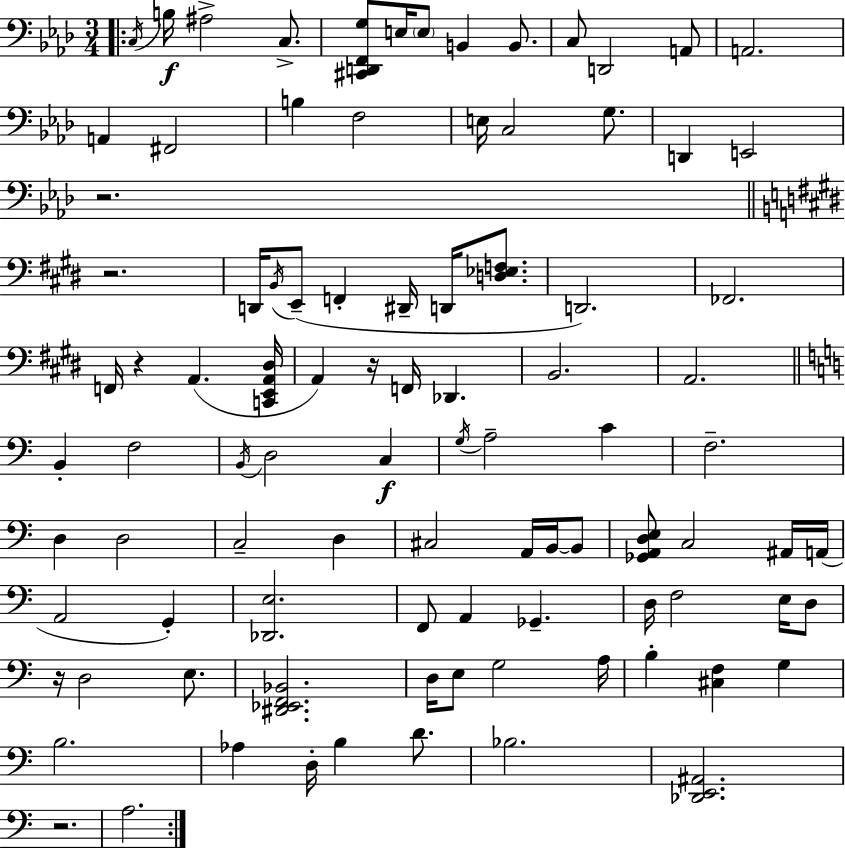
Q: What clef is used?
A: bass